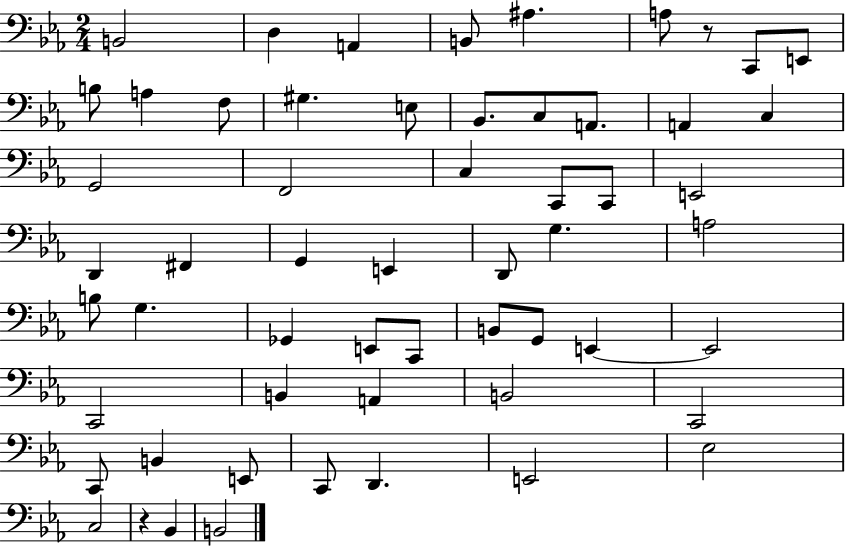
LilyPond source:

{
  \clef bass
  \numericTimeSignature
  \time 2/4
  \key ees \major
  b,2 | d4 a,4 | b,8 ais4. | a8 r8 c,8 e,8 | \break b8 a4 f8 | gis4. e8 | bes,8. c8 a,8. | a,4 c4 | \break g,2 | f,2 | c4 c,8 c,8 | e,2 | \break d,4 fis,4 | g,4 e,4 | d,8 g4. | a2 | \break b8 g4. | ges,4 e,8 c,8 | b,8 g,8 e,4~ | e,2 | \break c,2 | b,4 a,4 | b,2 | c,2 | \break c,8 b,4 e,8 | c,8 d,4. | e,2 | ees2 | \break c2 | r4 bes,4 | b,2 | \bar "|."
}